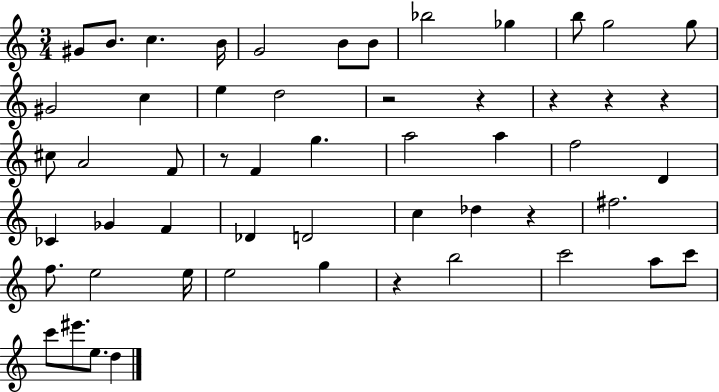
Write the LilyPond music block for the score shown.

{
  \clef treble
  \numericTimeSignature
  \time 3/4
  \key c \major
  gis'8 b'8. c''4. b'16 | g'2 b'8 b'8 | bes''2 ges''4 | b''8 g''2 g''8 | \break gis'2 c''4 | e''4 d''2 | r2 r4 | r4 r4 r4 | \break cis''8 a'2 f'8 | r8 f'4 g''4. | a''2 a''4 | f''2 d'4 | \break ces'4 ges'4 f'4 | des'4 d'2 | c''4 des''4 r4 | fis''2. | \break f''8. e''2 e''16 | e''2 g''4 | r4 b''2 | c'''2 a''8 c'''8 | \break c'''8 eis'''8. e''8. d''4 | \bar "|."
}